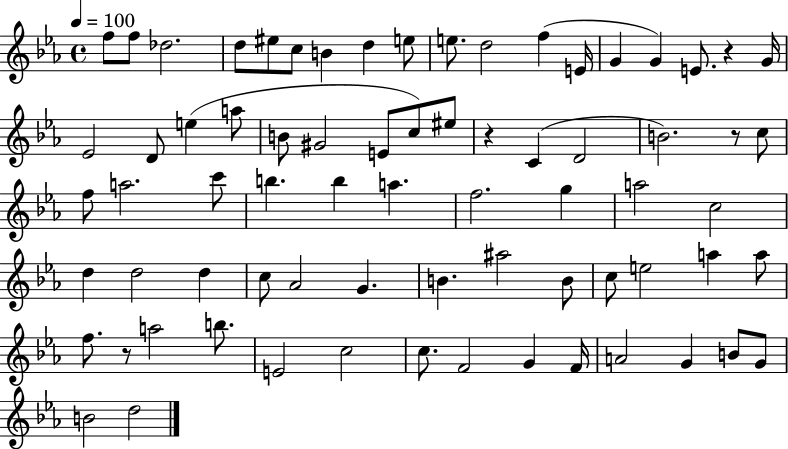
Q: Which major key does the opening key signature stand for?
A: Eb major